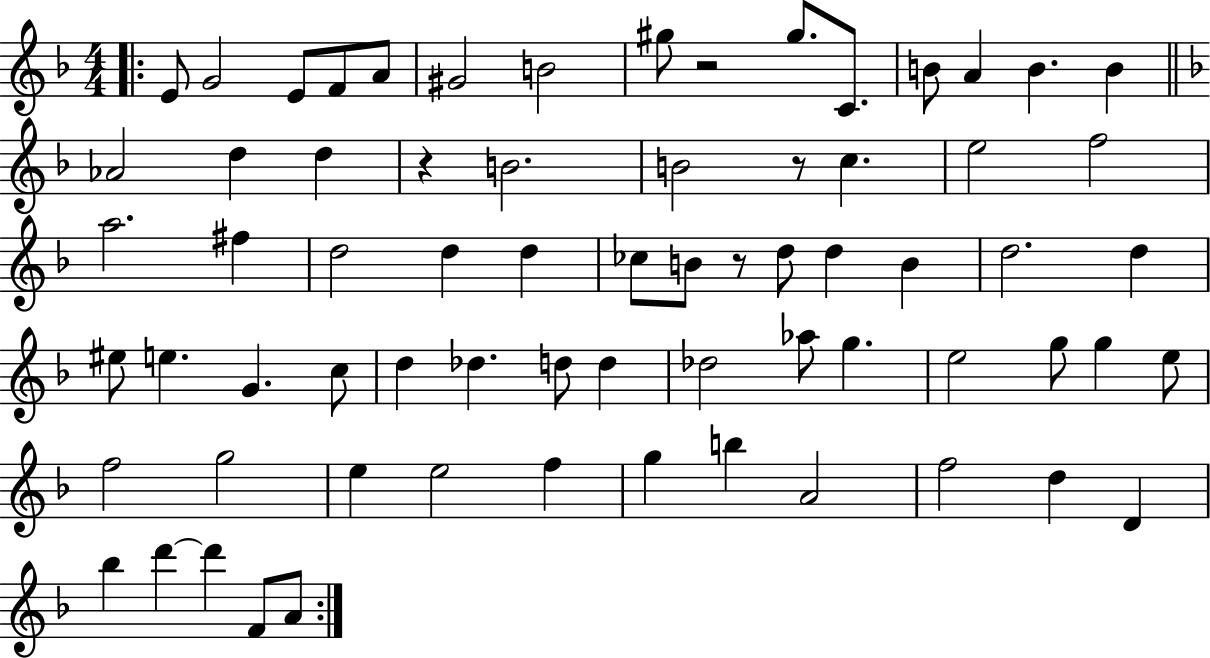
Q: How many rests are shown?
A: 4